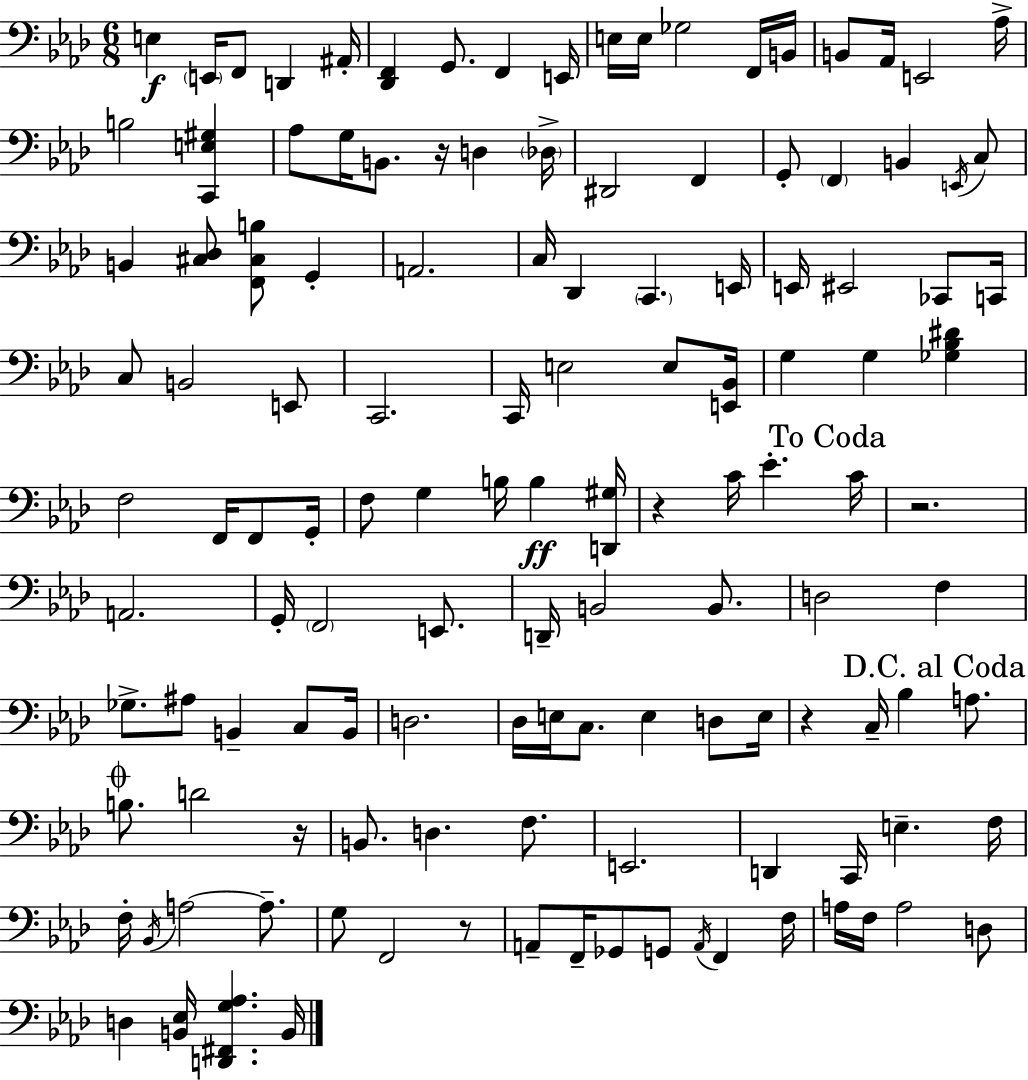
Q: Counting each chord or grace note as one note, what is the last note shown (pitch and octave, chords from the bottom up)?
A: B2